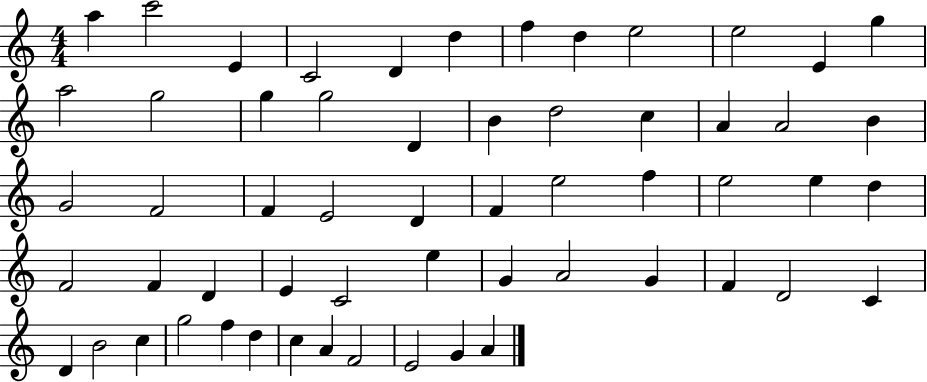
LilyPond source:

{
  \clef treble
  \numericTimeSignature
  \time 4/4
  \key c \major
  a''4 c'''2 e'4 | c'2 d'4 d''4 | f''4 d''4 e''2 | e''2 e'4 g''4 | \break a''2 g''2 | g''4 g''2 d'4 | b'4 d''2 c''4 | a'4 a'2 b'4 | \break g'2 f'2 | f'4 e'2 d'4 | f'4 e''2 f''4 | e''2 e''4 d''4 | \break f'2 f'4 d'4 | e'4 c'2 e''4 | g'4 a'2 g'4 | f'4 d'2 c'4 | \break d'4 b'2 c''4 | g''2 f''4 d''4 | c''4 a'4 f'2 | e'2 g'4 a'4 | \break \bar "|."
}